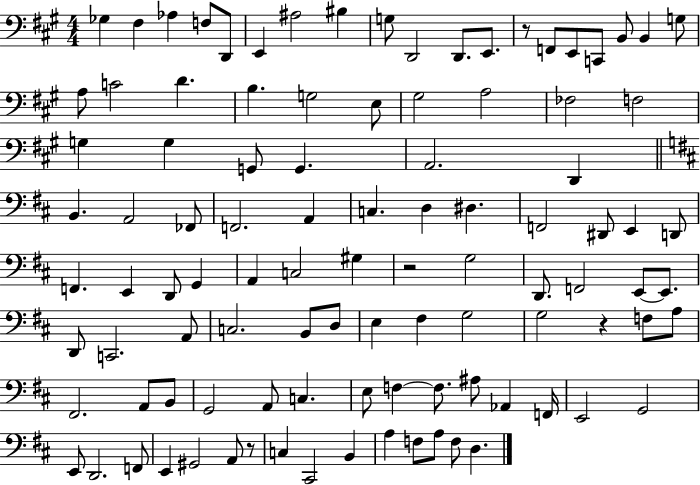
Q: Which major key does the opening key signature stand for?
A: A major